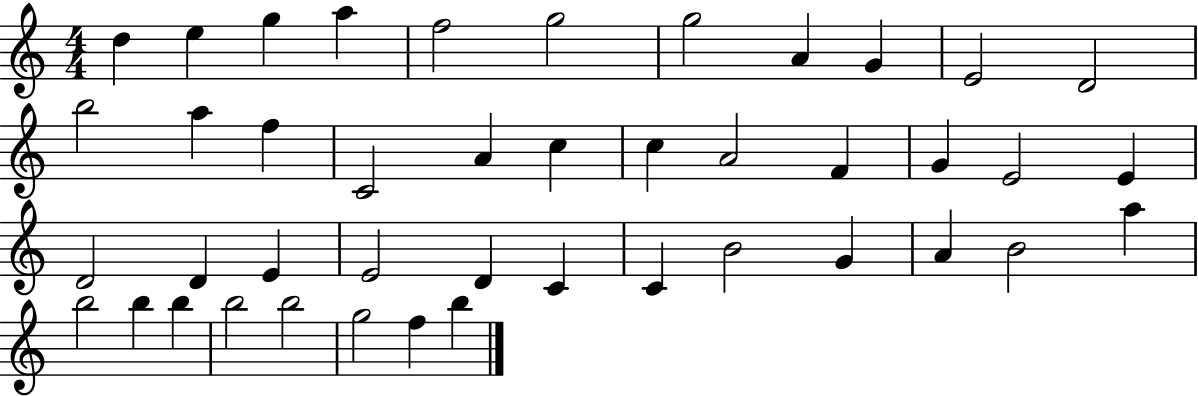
D5/q E5/q G5/q A5/q F5/h G5/h G5/h A4/q G4/q E4/h D4/h B5/h A5/q F5/q C4/h A4/q C5/q C5/q A4/h F4/q G4/q E4/h E4/q D4/h D4/q E4/q E4/h D4/q C4/q C4/q B4/h G4/q A4/q B4/h A5/q B5/h B5/q B5/q B5/h B5/h G5/h F5/q B5/q